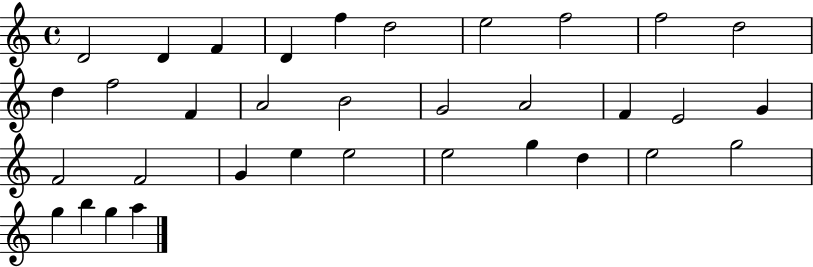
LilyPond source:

{
  \clef treble
  \time 4/4
  \defaultTimeSignature
  \key c \major
  d'2 d'4 f'4 | d'4 f''4 d''2 | e''2 f''2 | f''2 d''2 | \break d''4 f''2 f'4 | a'2 b'2 | g'2 a'2 | f'4 e'2 g'4 | \break f'2 f'2 | g'4 e''4 e''2 | e''2 g''4 d''4 | e''2 g''2 | \break g''4 b''4 g''4 a''4 | \bar "|."
}